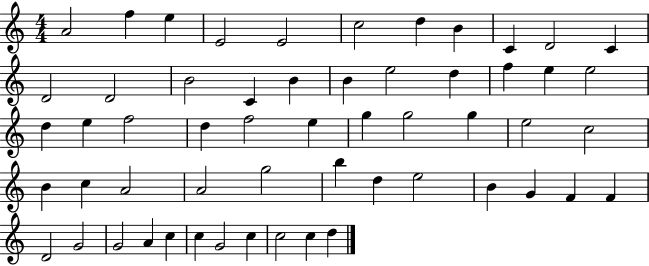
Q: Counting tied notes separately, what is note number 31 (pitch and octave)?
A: G5